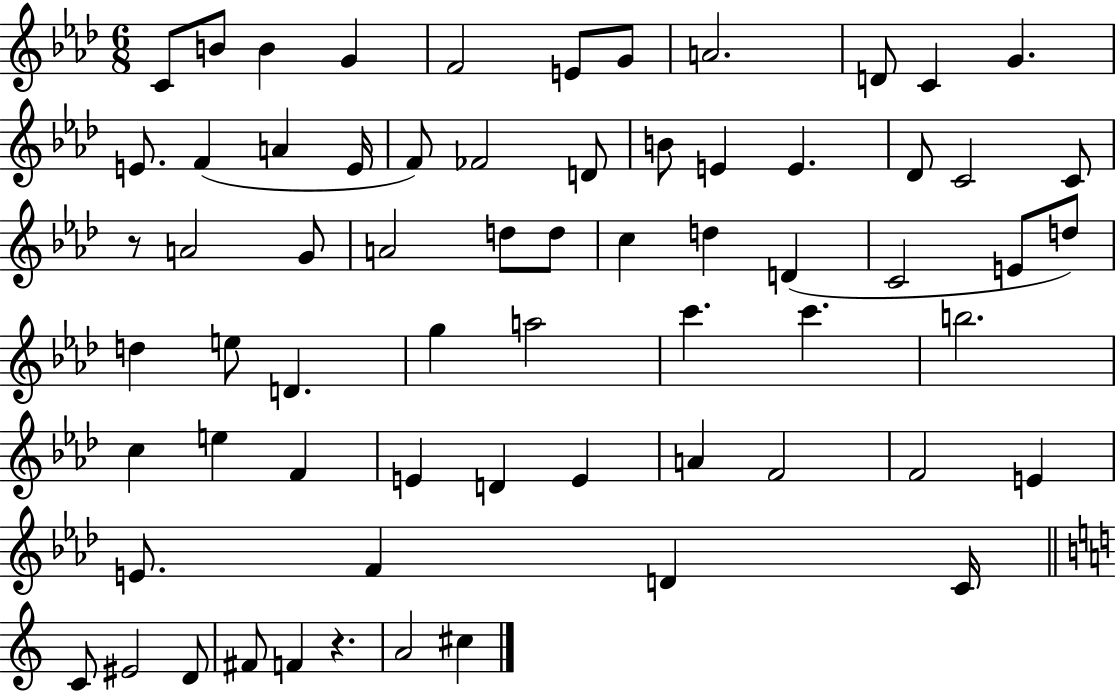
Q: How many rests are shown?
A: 2